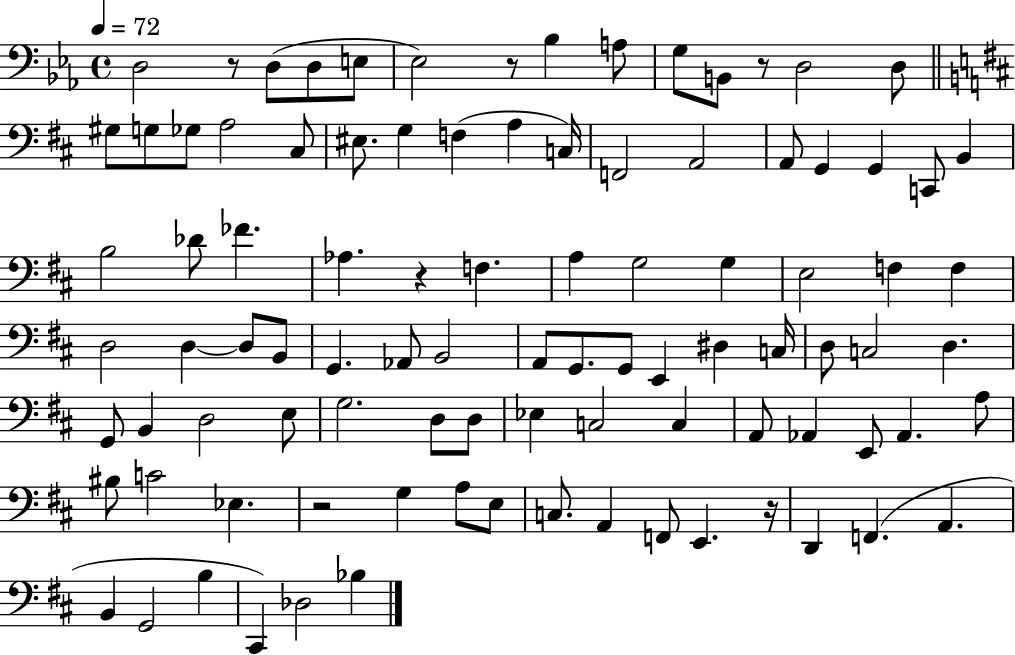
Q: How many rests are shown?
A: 6